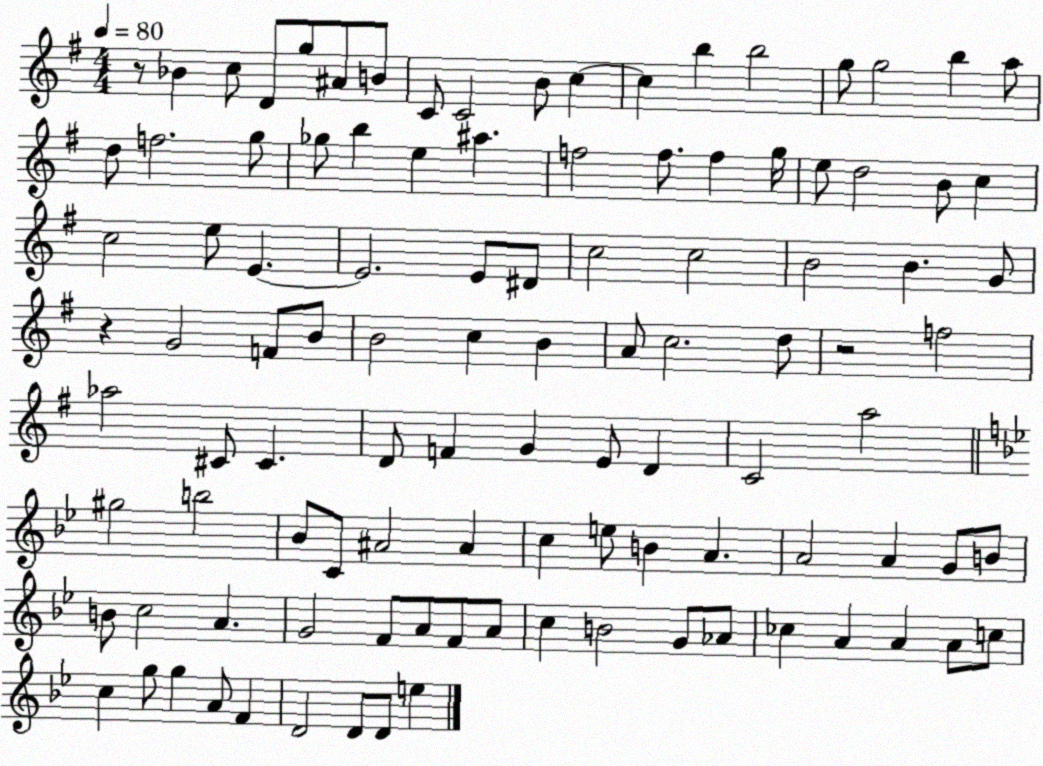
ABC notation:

X:1
T:
M:4/4
L:1/8
Q:1/4=80
K:G
z _B2 c D g ^A =B | C C4 B c2- | c2 b2 b4 | g g4 b2 a |
d =f6 g | _g b2 e2 ^a3 | =f4 =f3/2 =f2 g/2 | e d4 B c2 |
c4 e E3- | E6 E ^D | c4 c4 | B4 B3 G |
z2 G4 =F B | B4 c2 B2 | A c6 d | z4 =f4 |
_a4 ^C ^C3 | D =F2 G2 E D2 | C4 a4 ||
K:Bb
^g4 =b4 | B C ^A4 ^A2 | c2 =e =B2 A3 | A4 A2 G =B |
=B c4 A3 | G4 F A F A | c2 =B4 G _A | _c2 A2 A2 A =c |
c2 g g2 A F2 | D4 D D =e2 |]